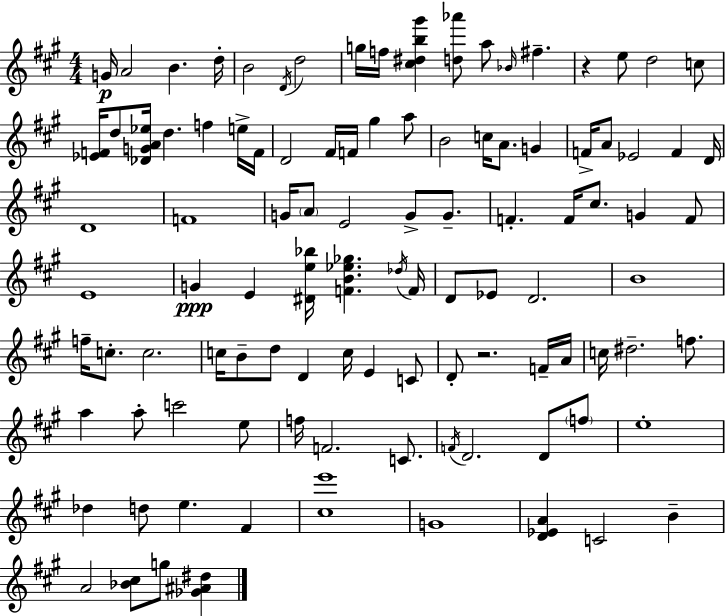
G4/s A4/h B4/q. D5/s B4/h {D4/s} D5/h G5/s F5/s [C#5,D#5,B5,G#6]/q [D5,Ab6]/e A5/e {Bb4/s} F#5/q. R/q E5/e D5/h C5/e [Eb4,F4]/s D5/e [Db4,G4,A4,Eb5]/s D5/q. F5/q E5/s F4/s D4/h F#4/s F4/s G#5/q A5/e B4/h C5/s A4/e. G4/q F4/s A4/e Eb4/h F4/q D4/s D4/w F4/w G4/s A4/e E4/h G4/e G4/e. F4/q. F4/s C#5/e. G4/q F4/e E4/w G4/q E4/q [D#4,E5,Bb5]/s [F4,B4,Eb5,Gb5]/q. {Db5/s} F4/s D4/e Eb4/e D4/h. B4/w F5/s C5/e. C5/h. C5/s B4/e D5/e D4/q C5/s E4/q C4/e D4/e R/h. F4/s A4/s C5/s D#5/h. F5/e. A5/q A5/e C6/h E5/e F5/s F4/h. C4/e. {F4/s} D4/h. D4/e F5/e E5/w Db5/q D5/e E5/q. F#4/q [C#5,E6]/w G4/w [D4,Eb4,A4]/q C4/h B4/q A4/h [Bb4,C#5]/e G5/e [Gb4,A#4,D#5]/q